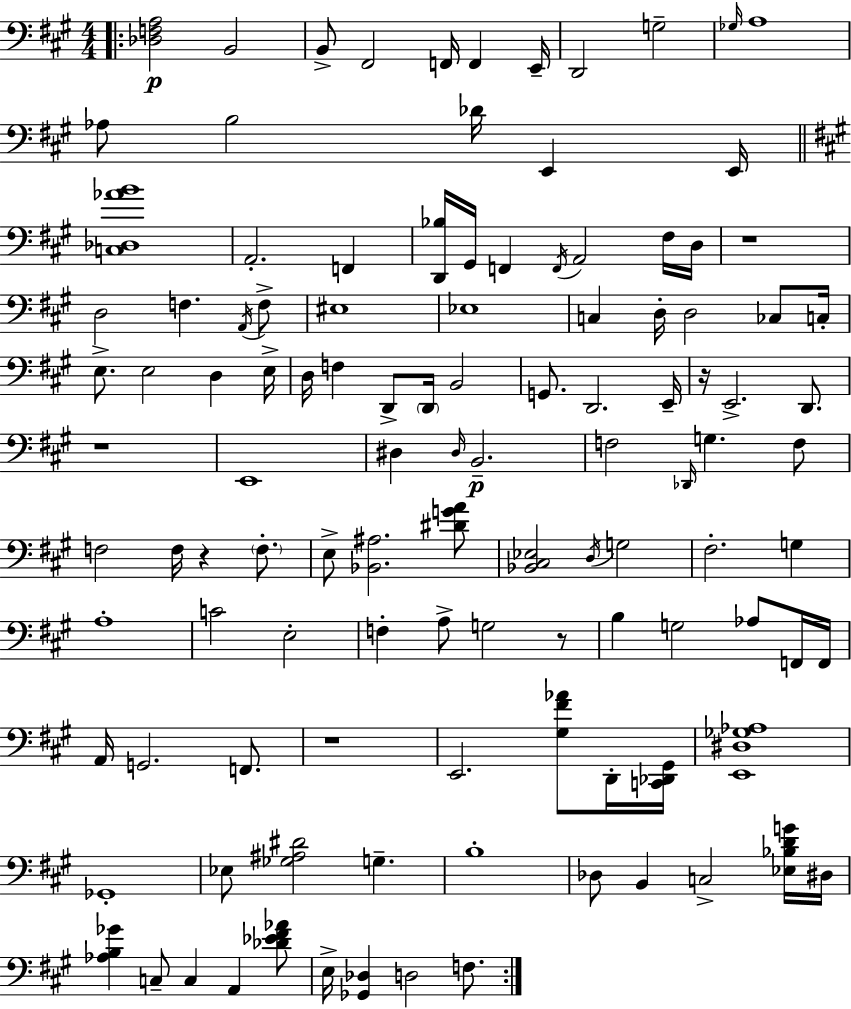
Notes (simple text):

[Db3,F3,A3]/h B2/h B2/e F#2/h F2/s F2/q E2/s D2/h G3/h {Gb3/s} A3/w Ab3/e B3/h Db4/s E2/q E2/s [C3,Db3,Ab4,B4]/w A2/h. F2/q [D2,Bb3]/s G#2/s F2/q {F2/s} A2/h F#3/s D3/s R/w D3/h F3/q. {A2/s} F3/e E#3/w Eb3/w C3/q D3/s D3/h Cb3/e C3/s E3/e. E3/h D3/q E3/s D3/s F3/q D2/e D2/s B2/h G2/e. D2/h. E2/s R/s E2/h. D2/e. R/w E2/w D#3/q {D#3/s} B2/h. F3/h {Db2/s} G3/q. F3/e F3/h F3/s R/q F3/e. E3/e [Bb2,A#3]/h. [D#4,G4,A4]/e [Bb2,C#3,Eb3]/h {D3/s} G3/h F#3/h. G3/q A3/w C4/h E3/h F3/q A3/e G3/h R/e B3/q G3/h Ab3/e F2/s F2/s A2/s G2/h. F2/e. R/w E2/h. [G#3,F#4,Ab4]/e D2/s [C2,Db2,G#2]/s [E2,D#3,Gb3,Ab3]/w Gb2/w Eb3/e [Gb3,A#3,D#4]/h G3/q. B3/w Db3/e B2/q C3/h [Eb3,Bb3,D4,G4]/s D#3/s [Ab3,B3,Gb4]/q C3/e C3/q A2/q [Db4,Eb4,F#4,Ab4]/e E3/s [Gb2,Db3]/q D3/h F3/e.